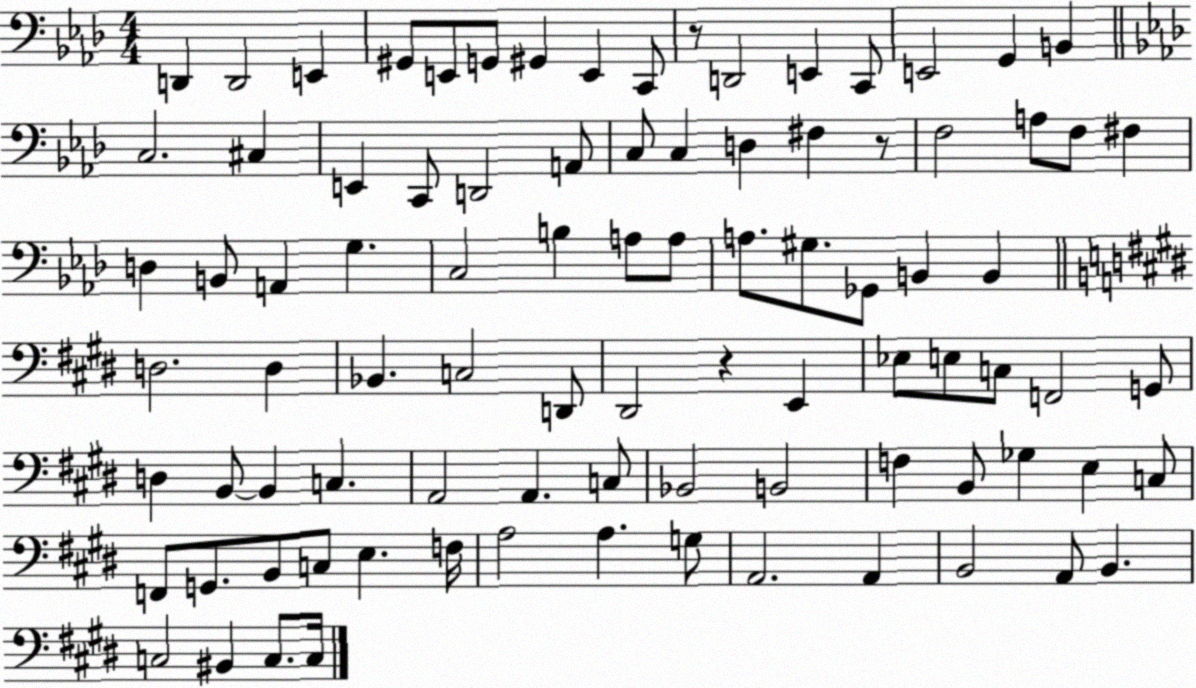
X:1
T:
M:4/4
L:1/8
K:Ab clef=bass
=D,,2 =D,,4 =E,,2 | ^G,, =E,, =G,, ^G,,2 =E,,2 C,, | z =D,,4 =E,,2 C,, | =E,,4 G,,2 =B,,2 ||
K:Ab clef=bass
C,6 ^C,2 | =E,,2 C,, =D,,4 =A,, | C, C,2 =D,2 ^F,2 z | F,4 =A, F, ^F,2 |
=D,2 =B,, =A,,2 G,3 | C,4 =B,2 =A, =A, | =A,3/2 ^G,3/2 _G,, =B,,2 =B,,2 ||
K:E clef=bass
=D,6 =D,2 | _B,,3 =C,4 =D,, | D,,4 z2 E,,2 | _E, =E, =C, =F,,4 =G,, |
=D,2 B,,- B,,2 =C,3 | A,,4 A,,3 =C, | _B,,4 =B,,4 | =F,2 B,, _G,2 E,2 =C, |
=F,, =G,,3/2 B,, =C, E,3 =F,/2 | A,4 A,3 =G, | A,,6 A,,2 | B,,4 A,, B,,3 |
=C,4 ^B,,2 =C,3/2 =C,/2 |]